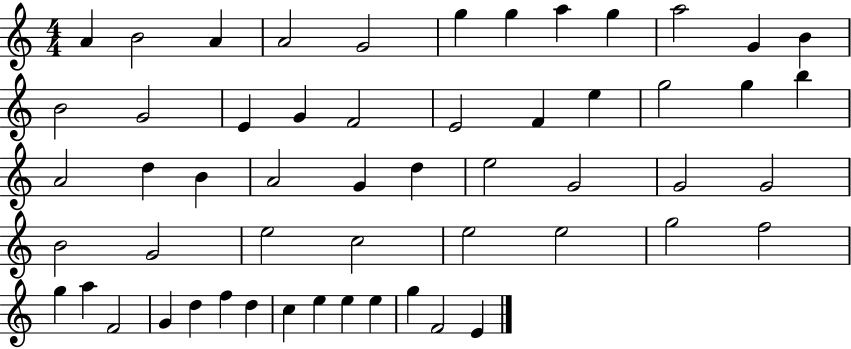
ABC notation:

X:1
T:
M:4/4
L:1/8
K:C
A2 B4 A2 | A4 G4 | g2 g2 a2 g2 | a4 G2 B2 |
B4 G4 | E2 G2 F4 | E4 F2 e2 | g4 g2 b2 |
A4 d2 B2 | A4 G2 d2 | e4 G4 | G4 G4 |
B4 G4 | e4 c4 | e4 e4 | g4 f4 |
g2 a2 F4 | G2 d2 f2 d2 | c2 e2 e2 e2 | g2 F4 E2 |]